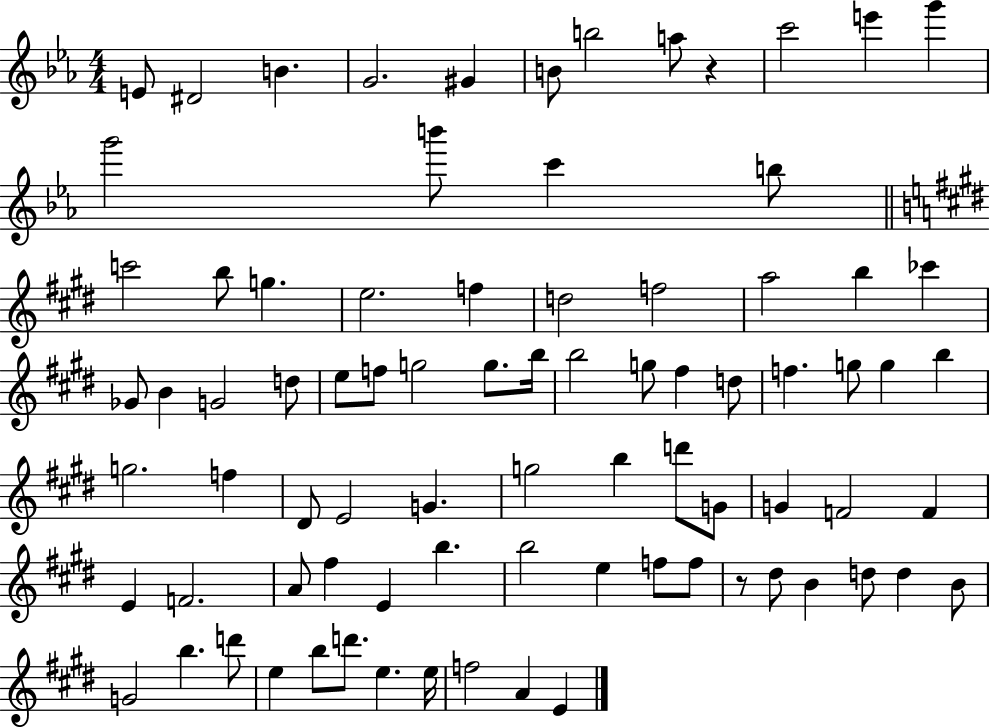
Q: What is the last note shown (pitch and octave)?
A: E4